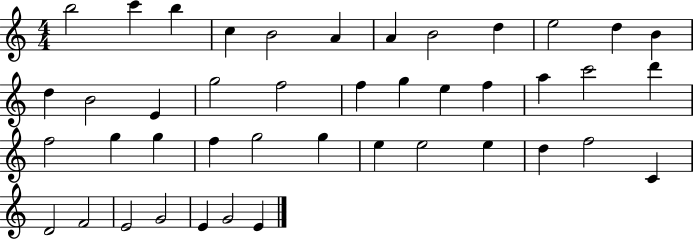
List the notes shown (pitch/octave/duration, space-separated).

B5/h C6/q B5/q C5/q B4/h A4/q A4/q B4/h D5/q E5/h D5/q B4/q D5/q B4/h E4/q G5/h F5/h F5/q G5/q E5/q F5/q A5/q C6/h D6/q F5/h G5/q G5/q F5/q G5/h G5/q E5/q E5/h E5/q D5/q F5/h C4/q D4/h F4/h E4/h G4/h E4/q G4/h E4/q